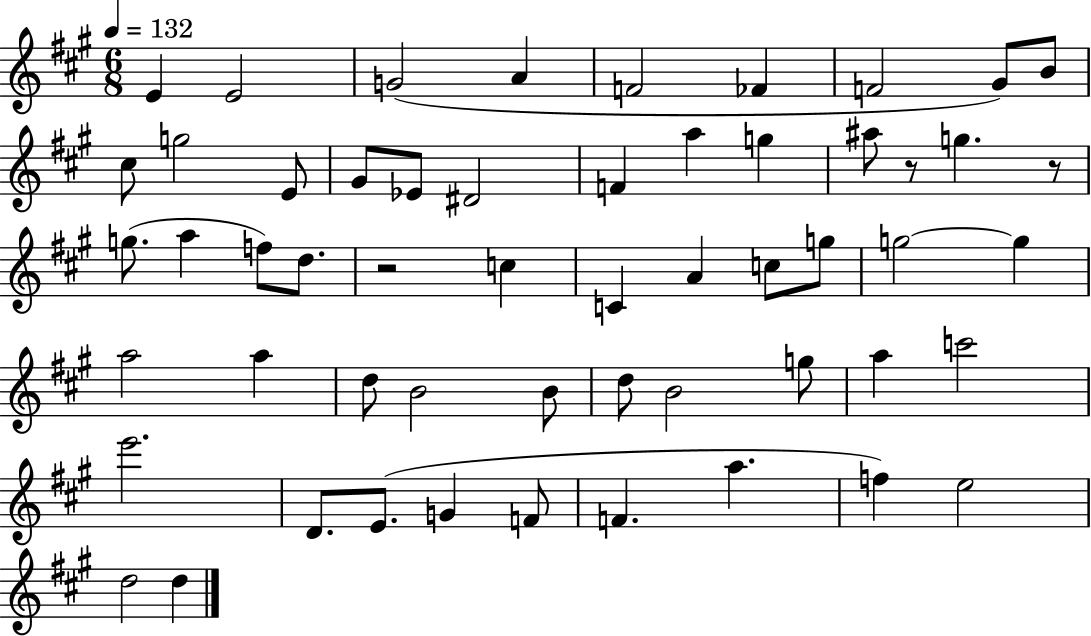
E4/q E4/h G4/h A4/q F4/h Fb4/q F4/h G#4/e B4/e C#5/e G5/h E4/e G#4/e Eb4/e D#4/h F4/q A5/q G5/q A#5/e R/e G5/q. R/e G5/e. A5/q F5/e D5/e. R/h C5/q C4/q A4/q C5/e G5/e G5/h G5/q A5/h A5/q D5/e B4/h B4/e D5/e B4/h G5/e A5/q C6/h E6/h. D4/e. E4/e. G4/q F4/e F4/q. A5/q. F5/q E5/h D5/h D5/q